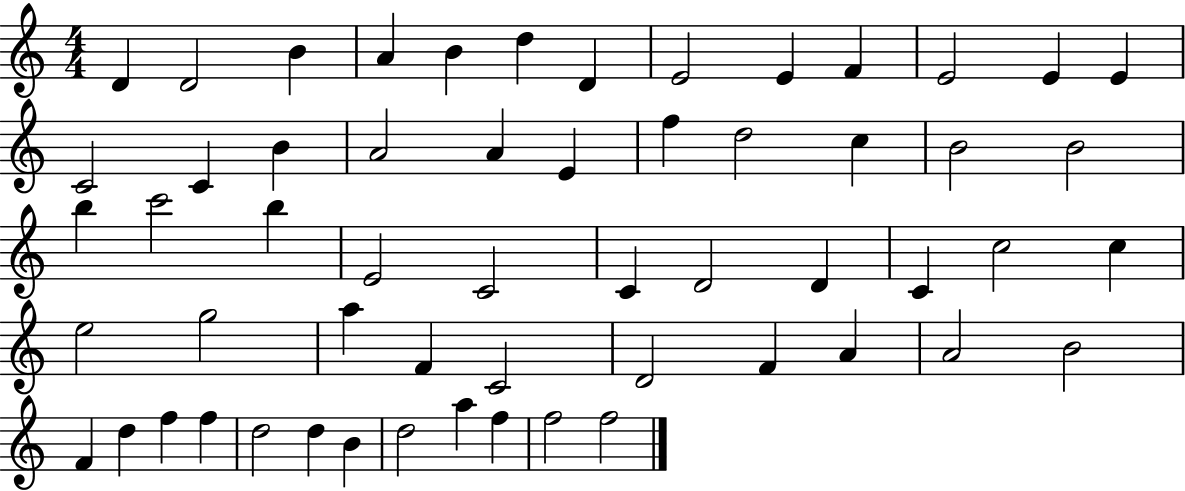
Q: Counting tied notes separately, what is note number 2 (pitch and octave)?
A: D4